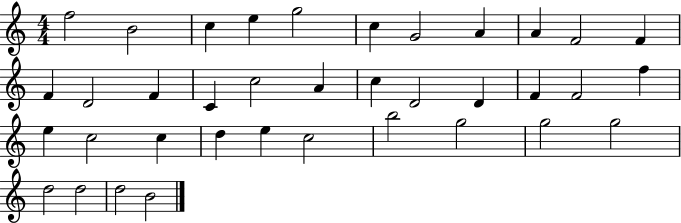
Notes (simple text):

F5/h B4/h C5/q E5/q G5/h C5/q G4/h A4/q A4/q F4/h F4/q F4/q D4/h F4/q C4/q C5/h A4/q C5/q D4/h D4/q F4/q F4/h F5/q E5/q C5/h C5/q D5/q E5/q C5/h B5/h G5/h G5/h G5/h D5/h D5/h D5/h B4/h